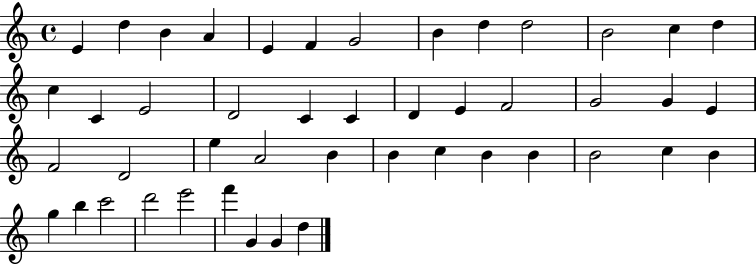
{
  \clef treble
  \time 4/4
  \defaultTimeSignature
  \key c \major
  e'4 d''4 b'4 a'4 | e'4 f'4 g'2 | b'4 d''4 d''2 | b'2 c''4 d''4 | \break c''4 c'4 e'2 | d'2 c'4 c'4 | d'4 e'4 f'2 | g'2 g'4 e'4 | \break f'2 d'2 | e''4 a'2 b'4 | b'4 c''4 b'4 b'4 | b'2 c''4 b'4 | \break g''4 b''4 c'''2 | d'''2 e'''2 | f'''4 g'4 g'4 d''4 | \bar "|."
}